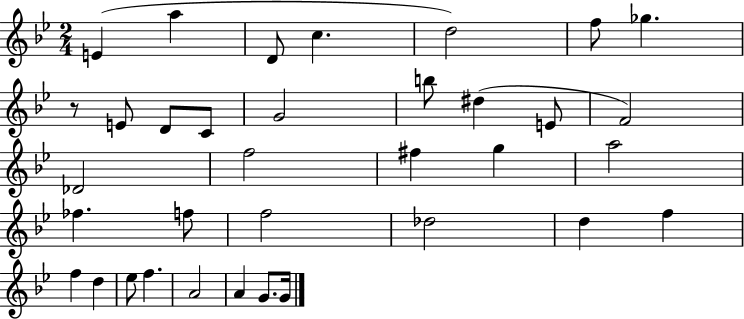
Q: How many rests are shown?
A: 1